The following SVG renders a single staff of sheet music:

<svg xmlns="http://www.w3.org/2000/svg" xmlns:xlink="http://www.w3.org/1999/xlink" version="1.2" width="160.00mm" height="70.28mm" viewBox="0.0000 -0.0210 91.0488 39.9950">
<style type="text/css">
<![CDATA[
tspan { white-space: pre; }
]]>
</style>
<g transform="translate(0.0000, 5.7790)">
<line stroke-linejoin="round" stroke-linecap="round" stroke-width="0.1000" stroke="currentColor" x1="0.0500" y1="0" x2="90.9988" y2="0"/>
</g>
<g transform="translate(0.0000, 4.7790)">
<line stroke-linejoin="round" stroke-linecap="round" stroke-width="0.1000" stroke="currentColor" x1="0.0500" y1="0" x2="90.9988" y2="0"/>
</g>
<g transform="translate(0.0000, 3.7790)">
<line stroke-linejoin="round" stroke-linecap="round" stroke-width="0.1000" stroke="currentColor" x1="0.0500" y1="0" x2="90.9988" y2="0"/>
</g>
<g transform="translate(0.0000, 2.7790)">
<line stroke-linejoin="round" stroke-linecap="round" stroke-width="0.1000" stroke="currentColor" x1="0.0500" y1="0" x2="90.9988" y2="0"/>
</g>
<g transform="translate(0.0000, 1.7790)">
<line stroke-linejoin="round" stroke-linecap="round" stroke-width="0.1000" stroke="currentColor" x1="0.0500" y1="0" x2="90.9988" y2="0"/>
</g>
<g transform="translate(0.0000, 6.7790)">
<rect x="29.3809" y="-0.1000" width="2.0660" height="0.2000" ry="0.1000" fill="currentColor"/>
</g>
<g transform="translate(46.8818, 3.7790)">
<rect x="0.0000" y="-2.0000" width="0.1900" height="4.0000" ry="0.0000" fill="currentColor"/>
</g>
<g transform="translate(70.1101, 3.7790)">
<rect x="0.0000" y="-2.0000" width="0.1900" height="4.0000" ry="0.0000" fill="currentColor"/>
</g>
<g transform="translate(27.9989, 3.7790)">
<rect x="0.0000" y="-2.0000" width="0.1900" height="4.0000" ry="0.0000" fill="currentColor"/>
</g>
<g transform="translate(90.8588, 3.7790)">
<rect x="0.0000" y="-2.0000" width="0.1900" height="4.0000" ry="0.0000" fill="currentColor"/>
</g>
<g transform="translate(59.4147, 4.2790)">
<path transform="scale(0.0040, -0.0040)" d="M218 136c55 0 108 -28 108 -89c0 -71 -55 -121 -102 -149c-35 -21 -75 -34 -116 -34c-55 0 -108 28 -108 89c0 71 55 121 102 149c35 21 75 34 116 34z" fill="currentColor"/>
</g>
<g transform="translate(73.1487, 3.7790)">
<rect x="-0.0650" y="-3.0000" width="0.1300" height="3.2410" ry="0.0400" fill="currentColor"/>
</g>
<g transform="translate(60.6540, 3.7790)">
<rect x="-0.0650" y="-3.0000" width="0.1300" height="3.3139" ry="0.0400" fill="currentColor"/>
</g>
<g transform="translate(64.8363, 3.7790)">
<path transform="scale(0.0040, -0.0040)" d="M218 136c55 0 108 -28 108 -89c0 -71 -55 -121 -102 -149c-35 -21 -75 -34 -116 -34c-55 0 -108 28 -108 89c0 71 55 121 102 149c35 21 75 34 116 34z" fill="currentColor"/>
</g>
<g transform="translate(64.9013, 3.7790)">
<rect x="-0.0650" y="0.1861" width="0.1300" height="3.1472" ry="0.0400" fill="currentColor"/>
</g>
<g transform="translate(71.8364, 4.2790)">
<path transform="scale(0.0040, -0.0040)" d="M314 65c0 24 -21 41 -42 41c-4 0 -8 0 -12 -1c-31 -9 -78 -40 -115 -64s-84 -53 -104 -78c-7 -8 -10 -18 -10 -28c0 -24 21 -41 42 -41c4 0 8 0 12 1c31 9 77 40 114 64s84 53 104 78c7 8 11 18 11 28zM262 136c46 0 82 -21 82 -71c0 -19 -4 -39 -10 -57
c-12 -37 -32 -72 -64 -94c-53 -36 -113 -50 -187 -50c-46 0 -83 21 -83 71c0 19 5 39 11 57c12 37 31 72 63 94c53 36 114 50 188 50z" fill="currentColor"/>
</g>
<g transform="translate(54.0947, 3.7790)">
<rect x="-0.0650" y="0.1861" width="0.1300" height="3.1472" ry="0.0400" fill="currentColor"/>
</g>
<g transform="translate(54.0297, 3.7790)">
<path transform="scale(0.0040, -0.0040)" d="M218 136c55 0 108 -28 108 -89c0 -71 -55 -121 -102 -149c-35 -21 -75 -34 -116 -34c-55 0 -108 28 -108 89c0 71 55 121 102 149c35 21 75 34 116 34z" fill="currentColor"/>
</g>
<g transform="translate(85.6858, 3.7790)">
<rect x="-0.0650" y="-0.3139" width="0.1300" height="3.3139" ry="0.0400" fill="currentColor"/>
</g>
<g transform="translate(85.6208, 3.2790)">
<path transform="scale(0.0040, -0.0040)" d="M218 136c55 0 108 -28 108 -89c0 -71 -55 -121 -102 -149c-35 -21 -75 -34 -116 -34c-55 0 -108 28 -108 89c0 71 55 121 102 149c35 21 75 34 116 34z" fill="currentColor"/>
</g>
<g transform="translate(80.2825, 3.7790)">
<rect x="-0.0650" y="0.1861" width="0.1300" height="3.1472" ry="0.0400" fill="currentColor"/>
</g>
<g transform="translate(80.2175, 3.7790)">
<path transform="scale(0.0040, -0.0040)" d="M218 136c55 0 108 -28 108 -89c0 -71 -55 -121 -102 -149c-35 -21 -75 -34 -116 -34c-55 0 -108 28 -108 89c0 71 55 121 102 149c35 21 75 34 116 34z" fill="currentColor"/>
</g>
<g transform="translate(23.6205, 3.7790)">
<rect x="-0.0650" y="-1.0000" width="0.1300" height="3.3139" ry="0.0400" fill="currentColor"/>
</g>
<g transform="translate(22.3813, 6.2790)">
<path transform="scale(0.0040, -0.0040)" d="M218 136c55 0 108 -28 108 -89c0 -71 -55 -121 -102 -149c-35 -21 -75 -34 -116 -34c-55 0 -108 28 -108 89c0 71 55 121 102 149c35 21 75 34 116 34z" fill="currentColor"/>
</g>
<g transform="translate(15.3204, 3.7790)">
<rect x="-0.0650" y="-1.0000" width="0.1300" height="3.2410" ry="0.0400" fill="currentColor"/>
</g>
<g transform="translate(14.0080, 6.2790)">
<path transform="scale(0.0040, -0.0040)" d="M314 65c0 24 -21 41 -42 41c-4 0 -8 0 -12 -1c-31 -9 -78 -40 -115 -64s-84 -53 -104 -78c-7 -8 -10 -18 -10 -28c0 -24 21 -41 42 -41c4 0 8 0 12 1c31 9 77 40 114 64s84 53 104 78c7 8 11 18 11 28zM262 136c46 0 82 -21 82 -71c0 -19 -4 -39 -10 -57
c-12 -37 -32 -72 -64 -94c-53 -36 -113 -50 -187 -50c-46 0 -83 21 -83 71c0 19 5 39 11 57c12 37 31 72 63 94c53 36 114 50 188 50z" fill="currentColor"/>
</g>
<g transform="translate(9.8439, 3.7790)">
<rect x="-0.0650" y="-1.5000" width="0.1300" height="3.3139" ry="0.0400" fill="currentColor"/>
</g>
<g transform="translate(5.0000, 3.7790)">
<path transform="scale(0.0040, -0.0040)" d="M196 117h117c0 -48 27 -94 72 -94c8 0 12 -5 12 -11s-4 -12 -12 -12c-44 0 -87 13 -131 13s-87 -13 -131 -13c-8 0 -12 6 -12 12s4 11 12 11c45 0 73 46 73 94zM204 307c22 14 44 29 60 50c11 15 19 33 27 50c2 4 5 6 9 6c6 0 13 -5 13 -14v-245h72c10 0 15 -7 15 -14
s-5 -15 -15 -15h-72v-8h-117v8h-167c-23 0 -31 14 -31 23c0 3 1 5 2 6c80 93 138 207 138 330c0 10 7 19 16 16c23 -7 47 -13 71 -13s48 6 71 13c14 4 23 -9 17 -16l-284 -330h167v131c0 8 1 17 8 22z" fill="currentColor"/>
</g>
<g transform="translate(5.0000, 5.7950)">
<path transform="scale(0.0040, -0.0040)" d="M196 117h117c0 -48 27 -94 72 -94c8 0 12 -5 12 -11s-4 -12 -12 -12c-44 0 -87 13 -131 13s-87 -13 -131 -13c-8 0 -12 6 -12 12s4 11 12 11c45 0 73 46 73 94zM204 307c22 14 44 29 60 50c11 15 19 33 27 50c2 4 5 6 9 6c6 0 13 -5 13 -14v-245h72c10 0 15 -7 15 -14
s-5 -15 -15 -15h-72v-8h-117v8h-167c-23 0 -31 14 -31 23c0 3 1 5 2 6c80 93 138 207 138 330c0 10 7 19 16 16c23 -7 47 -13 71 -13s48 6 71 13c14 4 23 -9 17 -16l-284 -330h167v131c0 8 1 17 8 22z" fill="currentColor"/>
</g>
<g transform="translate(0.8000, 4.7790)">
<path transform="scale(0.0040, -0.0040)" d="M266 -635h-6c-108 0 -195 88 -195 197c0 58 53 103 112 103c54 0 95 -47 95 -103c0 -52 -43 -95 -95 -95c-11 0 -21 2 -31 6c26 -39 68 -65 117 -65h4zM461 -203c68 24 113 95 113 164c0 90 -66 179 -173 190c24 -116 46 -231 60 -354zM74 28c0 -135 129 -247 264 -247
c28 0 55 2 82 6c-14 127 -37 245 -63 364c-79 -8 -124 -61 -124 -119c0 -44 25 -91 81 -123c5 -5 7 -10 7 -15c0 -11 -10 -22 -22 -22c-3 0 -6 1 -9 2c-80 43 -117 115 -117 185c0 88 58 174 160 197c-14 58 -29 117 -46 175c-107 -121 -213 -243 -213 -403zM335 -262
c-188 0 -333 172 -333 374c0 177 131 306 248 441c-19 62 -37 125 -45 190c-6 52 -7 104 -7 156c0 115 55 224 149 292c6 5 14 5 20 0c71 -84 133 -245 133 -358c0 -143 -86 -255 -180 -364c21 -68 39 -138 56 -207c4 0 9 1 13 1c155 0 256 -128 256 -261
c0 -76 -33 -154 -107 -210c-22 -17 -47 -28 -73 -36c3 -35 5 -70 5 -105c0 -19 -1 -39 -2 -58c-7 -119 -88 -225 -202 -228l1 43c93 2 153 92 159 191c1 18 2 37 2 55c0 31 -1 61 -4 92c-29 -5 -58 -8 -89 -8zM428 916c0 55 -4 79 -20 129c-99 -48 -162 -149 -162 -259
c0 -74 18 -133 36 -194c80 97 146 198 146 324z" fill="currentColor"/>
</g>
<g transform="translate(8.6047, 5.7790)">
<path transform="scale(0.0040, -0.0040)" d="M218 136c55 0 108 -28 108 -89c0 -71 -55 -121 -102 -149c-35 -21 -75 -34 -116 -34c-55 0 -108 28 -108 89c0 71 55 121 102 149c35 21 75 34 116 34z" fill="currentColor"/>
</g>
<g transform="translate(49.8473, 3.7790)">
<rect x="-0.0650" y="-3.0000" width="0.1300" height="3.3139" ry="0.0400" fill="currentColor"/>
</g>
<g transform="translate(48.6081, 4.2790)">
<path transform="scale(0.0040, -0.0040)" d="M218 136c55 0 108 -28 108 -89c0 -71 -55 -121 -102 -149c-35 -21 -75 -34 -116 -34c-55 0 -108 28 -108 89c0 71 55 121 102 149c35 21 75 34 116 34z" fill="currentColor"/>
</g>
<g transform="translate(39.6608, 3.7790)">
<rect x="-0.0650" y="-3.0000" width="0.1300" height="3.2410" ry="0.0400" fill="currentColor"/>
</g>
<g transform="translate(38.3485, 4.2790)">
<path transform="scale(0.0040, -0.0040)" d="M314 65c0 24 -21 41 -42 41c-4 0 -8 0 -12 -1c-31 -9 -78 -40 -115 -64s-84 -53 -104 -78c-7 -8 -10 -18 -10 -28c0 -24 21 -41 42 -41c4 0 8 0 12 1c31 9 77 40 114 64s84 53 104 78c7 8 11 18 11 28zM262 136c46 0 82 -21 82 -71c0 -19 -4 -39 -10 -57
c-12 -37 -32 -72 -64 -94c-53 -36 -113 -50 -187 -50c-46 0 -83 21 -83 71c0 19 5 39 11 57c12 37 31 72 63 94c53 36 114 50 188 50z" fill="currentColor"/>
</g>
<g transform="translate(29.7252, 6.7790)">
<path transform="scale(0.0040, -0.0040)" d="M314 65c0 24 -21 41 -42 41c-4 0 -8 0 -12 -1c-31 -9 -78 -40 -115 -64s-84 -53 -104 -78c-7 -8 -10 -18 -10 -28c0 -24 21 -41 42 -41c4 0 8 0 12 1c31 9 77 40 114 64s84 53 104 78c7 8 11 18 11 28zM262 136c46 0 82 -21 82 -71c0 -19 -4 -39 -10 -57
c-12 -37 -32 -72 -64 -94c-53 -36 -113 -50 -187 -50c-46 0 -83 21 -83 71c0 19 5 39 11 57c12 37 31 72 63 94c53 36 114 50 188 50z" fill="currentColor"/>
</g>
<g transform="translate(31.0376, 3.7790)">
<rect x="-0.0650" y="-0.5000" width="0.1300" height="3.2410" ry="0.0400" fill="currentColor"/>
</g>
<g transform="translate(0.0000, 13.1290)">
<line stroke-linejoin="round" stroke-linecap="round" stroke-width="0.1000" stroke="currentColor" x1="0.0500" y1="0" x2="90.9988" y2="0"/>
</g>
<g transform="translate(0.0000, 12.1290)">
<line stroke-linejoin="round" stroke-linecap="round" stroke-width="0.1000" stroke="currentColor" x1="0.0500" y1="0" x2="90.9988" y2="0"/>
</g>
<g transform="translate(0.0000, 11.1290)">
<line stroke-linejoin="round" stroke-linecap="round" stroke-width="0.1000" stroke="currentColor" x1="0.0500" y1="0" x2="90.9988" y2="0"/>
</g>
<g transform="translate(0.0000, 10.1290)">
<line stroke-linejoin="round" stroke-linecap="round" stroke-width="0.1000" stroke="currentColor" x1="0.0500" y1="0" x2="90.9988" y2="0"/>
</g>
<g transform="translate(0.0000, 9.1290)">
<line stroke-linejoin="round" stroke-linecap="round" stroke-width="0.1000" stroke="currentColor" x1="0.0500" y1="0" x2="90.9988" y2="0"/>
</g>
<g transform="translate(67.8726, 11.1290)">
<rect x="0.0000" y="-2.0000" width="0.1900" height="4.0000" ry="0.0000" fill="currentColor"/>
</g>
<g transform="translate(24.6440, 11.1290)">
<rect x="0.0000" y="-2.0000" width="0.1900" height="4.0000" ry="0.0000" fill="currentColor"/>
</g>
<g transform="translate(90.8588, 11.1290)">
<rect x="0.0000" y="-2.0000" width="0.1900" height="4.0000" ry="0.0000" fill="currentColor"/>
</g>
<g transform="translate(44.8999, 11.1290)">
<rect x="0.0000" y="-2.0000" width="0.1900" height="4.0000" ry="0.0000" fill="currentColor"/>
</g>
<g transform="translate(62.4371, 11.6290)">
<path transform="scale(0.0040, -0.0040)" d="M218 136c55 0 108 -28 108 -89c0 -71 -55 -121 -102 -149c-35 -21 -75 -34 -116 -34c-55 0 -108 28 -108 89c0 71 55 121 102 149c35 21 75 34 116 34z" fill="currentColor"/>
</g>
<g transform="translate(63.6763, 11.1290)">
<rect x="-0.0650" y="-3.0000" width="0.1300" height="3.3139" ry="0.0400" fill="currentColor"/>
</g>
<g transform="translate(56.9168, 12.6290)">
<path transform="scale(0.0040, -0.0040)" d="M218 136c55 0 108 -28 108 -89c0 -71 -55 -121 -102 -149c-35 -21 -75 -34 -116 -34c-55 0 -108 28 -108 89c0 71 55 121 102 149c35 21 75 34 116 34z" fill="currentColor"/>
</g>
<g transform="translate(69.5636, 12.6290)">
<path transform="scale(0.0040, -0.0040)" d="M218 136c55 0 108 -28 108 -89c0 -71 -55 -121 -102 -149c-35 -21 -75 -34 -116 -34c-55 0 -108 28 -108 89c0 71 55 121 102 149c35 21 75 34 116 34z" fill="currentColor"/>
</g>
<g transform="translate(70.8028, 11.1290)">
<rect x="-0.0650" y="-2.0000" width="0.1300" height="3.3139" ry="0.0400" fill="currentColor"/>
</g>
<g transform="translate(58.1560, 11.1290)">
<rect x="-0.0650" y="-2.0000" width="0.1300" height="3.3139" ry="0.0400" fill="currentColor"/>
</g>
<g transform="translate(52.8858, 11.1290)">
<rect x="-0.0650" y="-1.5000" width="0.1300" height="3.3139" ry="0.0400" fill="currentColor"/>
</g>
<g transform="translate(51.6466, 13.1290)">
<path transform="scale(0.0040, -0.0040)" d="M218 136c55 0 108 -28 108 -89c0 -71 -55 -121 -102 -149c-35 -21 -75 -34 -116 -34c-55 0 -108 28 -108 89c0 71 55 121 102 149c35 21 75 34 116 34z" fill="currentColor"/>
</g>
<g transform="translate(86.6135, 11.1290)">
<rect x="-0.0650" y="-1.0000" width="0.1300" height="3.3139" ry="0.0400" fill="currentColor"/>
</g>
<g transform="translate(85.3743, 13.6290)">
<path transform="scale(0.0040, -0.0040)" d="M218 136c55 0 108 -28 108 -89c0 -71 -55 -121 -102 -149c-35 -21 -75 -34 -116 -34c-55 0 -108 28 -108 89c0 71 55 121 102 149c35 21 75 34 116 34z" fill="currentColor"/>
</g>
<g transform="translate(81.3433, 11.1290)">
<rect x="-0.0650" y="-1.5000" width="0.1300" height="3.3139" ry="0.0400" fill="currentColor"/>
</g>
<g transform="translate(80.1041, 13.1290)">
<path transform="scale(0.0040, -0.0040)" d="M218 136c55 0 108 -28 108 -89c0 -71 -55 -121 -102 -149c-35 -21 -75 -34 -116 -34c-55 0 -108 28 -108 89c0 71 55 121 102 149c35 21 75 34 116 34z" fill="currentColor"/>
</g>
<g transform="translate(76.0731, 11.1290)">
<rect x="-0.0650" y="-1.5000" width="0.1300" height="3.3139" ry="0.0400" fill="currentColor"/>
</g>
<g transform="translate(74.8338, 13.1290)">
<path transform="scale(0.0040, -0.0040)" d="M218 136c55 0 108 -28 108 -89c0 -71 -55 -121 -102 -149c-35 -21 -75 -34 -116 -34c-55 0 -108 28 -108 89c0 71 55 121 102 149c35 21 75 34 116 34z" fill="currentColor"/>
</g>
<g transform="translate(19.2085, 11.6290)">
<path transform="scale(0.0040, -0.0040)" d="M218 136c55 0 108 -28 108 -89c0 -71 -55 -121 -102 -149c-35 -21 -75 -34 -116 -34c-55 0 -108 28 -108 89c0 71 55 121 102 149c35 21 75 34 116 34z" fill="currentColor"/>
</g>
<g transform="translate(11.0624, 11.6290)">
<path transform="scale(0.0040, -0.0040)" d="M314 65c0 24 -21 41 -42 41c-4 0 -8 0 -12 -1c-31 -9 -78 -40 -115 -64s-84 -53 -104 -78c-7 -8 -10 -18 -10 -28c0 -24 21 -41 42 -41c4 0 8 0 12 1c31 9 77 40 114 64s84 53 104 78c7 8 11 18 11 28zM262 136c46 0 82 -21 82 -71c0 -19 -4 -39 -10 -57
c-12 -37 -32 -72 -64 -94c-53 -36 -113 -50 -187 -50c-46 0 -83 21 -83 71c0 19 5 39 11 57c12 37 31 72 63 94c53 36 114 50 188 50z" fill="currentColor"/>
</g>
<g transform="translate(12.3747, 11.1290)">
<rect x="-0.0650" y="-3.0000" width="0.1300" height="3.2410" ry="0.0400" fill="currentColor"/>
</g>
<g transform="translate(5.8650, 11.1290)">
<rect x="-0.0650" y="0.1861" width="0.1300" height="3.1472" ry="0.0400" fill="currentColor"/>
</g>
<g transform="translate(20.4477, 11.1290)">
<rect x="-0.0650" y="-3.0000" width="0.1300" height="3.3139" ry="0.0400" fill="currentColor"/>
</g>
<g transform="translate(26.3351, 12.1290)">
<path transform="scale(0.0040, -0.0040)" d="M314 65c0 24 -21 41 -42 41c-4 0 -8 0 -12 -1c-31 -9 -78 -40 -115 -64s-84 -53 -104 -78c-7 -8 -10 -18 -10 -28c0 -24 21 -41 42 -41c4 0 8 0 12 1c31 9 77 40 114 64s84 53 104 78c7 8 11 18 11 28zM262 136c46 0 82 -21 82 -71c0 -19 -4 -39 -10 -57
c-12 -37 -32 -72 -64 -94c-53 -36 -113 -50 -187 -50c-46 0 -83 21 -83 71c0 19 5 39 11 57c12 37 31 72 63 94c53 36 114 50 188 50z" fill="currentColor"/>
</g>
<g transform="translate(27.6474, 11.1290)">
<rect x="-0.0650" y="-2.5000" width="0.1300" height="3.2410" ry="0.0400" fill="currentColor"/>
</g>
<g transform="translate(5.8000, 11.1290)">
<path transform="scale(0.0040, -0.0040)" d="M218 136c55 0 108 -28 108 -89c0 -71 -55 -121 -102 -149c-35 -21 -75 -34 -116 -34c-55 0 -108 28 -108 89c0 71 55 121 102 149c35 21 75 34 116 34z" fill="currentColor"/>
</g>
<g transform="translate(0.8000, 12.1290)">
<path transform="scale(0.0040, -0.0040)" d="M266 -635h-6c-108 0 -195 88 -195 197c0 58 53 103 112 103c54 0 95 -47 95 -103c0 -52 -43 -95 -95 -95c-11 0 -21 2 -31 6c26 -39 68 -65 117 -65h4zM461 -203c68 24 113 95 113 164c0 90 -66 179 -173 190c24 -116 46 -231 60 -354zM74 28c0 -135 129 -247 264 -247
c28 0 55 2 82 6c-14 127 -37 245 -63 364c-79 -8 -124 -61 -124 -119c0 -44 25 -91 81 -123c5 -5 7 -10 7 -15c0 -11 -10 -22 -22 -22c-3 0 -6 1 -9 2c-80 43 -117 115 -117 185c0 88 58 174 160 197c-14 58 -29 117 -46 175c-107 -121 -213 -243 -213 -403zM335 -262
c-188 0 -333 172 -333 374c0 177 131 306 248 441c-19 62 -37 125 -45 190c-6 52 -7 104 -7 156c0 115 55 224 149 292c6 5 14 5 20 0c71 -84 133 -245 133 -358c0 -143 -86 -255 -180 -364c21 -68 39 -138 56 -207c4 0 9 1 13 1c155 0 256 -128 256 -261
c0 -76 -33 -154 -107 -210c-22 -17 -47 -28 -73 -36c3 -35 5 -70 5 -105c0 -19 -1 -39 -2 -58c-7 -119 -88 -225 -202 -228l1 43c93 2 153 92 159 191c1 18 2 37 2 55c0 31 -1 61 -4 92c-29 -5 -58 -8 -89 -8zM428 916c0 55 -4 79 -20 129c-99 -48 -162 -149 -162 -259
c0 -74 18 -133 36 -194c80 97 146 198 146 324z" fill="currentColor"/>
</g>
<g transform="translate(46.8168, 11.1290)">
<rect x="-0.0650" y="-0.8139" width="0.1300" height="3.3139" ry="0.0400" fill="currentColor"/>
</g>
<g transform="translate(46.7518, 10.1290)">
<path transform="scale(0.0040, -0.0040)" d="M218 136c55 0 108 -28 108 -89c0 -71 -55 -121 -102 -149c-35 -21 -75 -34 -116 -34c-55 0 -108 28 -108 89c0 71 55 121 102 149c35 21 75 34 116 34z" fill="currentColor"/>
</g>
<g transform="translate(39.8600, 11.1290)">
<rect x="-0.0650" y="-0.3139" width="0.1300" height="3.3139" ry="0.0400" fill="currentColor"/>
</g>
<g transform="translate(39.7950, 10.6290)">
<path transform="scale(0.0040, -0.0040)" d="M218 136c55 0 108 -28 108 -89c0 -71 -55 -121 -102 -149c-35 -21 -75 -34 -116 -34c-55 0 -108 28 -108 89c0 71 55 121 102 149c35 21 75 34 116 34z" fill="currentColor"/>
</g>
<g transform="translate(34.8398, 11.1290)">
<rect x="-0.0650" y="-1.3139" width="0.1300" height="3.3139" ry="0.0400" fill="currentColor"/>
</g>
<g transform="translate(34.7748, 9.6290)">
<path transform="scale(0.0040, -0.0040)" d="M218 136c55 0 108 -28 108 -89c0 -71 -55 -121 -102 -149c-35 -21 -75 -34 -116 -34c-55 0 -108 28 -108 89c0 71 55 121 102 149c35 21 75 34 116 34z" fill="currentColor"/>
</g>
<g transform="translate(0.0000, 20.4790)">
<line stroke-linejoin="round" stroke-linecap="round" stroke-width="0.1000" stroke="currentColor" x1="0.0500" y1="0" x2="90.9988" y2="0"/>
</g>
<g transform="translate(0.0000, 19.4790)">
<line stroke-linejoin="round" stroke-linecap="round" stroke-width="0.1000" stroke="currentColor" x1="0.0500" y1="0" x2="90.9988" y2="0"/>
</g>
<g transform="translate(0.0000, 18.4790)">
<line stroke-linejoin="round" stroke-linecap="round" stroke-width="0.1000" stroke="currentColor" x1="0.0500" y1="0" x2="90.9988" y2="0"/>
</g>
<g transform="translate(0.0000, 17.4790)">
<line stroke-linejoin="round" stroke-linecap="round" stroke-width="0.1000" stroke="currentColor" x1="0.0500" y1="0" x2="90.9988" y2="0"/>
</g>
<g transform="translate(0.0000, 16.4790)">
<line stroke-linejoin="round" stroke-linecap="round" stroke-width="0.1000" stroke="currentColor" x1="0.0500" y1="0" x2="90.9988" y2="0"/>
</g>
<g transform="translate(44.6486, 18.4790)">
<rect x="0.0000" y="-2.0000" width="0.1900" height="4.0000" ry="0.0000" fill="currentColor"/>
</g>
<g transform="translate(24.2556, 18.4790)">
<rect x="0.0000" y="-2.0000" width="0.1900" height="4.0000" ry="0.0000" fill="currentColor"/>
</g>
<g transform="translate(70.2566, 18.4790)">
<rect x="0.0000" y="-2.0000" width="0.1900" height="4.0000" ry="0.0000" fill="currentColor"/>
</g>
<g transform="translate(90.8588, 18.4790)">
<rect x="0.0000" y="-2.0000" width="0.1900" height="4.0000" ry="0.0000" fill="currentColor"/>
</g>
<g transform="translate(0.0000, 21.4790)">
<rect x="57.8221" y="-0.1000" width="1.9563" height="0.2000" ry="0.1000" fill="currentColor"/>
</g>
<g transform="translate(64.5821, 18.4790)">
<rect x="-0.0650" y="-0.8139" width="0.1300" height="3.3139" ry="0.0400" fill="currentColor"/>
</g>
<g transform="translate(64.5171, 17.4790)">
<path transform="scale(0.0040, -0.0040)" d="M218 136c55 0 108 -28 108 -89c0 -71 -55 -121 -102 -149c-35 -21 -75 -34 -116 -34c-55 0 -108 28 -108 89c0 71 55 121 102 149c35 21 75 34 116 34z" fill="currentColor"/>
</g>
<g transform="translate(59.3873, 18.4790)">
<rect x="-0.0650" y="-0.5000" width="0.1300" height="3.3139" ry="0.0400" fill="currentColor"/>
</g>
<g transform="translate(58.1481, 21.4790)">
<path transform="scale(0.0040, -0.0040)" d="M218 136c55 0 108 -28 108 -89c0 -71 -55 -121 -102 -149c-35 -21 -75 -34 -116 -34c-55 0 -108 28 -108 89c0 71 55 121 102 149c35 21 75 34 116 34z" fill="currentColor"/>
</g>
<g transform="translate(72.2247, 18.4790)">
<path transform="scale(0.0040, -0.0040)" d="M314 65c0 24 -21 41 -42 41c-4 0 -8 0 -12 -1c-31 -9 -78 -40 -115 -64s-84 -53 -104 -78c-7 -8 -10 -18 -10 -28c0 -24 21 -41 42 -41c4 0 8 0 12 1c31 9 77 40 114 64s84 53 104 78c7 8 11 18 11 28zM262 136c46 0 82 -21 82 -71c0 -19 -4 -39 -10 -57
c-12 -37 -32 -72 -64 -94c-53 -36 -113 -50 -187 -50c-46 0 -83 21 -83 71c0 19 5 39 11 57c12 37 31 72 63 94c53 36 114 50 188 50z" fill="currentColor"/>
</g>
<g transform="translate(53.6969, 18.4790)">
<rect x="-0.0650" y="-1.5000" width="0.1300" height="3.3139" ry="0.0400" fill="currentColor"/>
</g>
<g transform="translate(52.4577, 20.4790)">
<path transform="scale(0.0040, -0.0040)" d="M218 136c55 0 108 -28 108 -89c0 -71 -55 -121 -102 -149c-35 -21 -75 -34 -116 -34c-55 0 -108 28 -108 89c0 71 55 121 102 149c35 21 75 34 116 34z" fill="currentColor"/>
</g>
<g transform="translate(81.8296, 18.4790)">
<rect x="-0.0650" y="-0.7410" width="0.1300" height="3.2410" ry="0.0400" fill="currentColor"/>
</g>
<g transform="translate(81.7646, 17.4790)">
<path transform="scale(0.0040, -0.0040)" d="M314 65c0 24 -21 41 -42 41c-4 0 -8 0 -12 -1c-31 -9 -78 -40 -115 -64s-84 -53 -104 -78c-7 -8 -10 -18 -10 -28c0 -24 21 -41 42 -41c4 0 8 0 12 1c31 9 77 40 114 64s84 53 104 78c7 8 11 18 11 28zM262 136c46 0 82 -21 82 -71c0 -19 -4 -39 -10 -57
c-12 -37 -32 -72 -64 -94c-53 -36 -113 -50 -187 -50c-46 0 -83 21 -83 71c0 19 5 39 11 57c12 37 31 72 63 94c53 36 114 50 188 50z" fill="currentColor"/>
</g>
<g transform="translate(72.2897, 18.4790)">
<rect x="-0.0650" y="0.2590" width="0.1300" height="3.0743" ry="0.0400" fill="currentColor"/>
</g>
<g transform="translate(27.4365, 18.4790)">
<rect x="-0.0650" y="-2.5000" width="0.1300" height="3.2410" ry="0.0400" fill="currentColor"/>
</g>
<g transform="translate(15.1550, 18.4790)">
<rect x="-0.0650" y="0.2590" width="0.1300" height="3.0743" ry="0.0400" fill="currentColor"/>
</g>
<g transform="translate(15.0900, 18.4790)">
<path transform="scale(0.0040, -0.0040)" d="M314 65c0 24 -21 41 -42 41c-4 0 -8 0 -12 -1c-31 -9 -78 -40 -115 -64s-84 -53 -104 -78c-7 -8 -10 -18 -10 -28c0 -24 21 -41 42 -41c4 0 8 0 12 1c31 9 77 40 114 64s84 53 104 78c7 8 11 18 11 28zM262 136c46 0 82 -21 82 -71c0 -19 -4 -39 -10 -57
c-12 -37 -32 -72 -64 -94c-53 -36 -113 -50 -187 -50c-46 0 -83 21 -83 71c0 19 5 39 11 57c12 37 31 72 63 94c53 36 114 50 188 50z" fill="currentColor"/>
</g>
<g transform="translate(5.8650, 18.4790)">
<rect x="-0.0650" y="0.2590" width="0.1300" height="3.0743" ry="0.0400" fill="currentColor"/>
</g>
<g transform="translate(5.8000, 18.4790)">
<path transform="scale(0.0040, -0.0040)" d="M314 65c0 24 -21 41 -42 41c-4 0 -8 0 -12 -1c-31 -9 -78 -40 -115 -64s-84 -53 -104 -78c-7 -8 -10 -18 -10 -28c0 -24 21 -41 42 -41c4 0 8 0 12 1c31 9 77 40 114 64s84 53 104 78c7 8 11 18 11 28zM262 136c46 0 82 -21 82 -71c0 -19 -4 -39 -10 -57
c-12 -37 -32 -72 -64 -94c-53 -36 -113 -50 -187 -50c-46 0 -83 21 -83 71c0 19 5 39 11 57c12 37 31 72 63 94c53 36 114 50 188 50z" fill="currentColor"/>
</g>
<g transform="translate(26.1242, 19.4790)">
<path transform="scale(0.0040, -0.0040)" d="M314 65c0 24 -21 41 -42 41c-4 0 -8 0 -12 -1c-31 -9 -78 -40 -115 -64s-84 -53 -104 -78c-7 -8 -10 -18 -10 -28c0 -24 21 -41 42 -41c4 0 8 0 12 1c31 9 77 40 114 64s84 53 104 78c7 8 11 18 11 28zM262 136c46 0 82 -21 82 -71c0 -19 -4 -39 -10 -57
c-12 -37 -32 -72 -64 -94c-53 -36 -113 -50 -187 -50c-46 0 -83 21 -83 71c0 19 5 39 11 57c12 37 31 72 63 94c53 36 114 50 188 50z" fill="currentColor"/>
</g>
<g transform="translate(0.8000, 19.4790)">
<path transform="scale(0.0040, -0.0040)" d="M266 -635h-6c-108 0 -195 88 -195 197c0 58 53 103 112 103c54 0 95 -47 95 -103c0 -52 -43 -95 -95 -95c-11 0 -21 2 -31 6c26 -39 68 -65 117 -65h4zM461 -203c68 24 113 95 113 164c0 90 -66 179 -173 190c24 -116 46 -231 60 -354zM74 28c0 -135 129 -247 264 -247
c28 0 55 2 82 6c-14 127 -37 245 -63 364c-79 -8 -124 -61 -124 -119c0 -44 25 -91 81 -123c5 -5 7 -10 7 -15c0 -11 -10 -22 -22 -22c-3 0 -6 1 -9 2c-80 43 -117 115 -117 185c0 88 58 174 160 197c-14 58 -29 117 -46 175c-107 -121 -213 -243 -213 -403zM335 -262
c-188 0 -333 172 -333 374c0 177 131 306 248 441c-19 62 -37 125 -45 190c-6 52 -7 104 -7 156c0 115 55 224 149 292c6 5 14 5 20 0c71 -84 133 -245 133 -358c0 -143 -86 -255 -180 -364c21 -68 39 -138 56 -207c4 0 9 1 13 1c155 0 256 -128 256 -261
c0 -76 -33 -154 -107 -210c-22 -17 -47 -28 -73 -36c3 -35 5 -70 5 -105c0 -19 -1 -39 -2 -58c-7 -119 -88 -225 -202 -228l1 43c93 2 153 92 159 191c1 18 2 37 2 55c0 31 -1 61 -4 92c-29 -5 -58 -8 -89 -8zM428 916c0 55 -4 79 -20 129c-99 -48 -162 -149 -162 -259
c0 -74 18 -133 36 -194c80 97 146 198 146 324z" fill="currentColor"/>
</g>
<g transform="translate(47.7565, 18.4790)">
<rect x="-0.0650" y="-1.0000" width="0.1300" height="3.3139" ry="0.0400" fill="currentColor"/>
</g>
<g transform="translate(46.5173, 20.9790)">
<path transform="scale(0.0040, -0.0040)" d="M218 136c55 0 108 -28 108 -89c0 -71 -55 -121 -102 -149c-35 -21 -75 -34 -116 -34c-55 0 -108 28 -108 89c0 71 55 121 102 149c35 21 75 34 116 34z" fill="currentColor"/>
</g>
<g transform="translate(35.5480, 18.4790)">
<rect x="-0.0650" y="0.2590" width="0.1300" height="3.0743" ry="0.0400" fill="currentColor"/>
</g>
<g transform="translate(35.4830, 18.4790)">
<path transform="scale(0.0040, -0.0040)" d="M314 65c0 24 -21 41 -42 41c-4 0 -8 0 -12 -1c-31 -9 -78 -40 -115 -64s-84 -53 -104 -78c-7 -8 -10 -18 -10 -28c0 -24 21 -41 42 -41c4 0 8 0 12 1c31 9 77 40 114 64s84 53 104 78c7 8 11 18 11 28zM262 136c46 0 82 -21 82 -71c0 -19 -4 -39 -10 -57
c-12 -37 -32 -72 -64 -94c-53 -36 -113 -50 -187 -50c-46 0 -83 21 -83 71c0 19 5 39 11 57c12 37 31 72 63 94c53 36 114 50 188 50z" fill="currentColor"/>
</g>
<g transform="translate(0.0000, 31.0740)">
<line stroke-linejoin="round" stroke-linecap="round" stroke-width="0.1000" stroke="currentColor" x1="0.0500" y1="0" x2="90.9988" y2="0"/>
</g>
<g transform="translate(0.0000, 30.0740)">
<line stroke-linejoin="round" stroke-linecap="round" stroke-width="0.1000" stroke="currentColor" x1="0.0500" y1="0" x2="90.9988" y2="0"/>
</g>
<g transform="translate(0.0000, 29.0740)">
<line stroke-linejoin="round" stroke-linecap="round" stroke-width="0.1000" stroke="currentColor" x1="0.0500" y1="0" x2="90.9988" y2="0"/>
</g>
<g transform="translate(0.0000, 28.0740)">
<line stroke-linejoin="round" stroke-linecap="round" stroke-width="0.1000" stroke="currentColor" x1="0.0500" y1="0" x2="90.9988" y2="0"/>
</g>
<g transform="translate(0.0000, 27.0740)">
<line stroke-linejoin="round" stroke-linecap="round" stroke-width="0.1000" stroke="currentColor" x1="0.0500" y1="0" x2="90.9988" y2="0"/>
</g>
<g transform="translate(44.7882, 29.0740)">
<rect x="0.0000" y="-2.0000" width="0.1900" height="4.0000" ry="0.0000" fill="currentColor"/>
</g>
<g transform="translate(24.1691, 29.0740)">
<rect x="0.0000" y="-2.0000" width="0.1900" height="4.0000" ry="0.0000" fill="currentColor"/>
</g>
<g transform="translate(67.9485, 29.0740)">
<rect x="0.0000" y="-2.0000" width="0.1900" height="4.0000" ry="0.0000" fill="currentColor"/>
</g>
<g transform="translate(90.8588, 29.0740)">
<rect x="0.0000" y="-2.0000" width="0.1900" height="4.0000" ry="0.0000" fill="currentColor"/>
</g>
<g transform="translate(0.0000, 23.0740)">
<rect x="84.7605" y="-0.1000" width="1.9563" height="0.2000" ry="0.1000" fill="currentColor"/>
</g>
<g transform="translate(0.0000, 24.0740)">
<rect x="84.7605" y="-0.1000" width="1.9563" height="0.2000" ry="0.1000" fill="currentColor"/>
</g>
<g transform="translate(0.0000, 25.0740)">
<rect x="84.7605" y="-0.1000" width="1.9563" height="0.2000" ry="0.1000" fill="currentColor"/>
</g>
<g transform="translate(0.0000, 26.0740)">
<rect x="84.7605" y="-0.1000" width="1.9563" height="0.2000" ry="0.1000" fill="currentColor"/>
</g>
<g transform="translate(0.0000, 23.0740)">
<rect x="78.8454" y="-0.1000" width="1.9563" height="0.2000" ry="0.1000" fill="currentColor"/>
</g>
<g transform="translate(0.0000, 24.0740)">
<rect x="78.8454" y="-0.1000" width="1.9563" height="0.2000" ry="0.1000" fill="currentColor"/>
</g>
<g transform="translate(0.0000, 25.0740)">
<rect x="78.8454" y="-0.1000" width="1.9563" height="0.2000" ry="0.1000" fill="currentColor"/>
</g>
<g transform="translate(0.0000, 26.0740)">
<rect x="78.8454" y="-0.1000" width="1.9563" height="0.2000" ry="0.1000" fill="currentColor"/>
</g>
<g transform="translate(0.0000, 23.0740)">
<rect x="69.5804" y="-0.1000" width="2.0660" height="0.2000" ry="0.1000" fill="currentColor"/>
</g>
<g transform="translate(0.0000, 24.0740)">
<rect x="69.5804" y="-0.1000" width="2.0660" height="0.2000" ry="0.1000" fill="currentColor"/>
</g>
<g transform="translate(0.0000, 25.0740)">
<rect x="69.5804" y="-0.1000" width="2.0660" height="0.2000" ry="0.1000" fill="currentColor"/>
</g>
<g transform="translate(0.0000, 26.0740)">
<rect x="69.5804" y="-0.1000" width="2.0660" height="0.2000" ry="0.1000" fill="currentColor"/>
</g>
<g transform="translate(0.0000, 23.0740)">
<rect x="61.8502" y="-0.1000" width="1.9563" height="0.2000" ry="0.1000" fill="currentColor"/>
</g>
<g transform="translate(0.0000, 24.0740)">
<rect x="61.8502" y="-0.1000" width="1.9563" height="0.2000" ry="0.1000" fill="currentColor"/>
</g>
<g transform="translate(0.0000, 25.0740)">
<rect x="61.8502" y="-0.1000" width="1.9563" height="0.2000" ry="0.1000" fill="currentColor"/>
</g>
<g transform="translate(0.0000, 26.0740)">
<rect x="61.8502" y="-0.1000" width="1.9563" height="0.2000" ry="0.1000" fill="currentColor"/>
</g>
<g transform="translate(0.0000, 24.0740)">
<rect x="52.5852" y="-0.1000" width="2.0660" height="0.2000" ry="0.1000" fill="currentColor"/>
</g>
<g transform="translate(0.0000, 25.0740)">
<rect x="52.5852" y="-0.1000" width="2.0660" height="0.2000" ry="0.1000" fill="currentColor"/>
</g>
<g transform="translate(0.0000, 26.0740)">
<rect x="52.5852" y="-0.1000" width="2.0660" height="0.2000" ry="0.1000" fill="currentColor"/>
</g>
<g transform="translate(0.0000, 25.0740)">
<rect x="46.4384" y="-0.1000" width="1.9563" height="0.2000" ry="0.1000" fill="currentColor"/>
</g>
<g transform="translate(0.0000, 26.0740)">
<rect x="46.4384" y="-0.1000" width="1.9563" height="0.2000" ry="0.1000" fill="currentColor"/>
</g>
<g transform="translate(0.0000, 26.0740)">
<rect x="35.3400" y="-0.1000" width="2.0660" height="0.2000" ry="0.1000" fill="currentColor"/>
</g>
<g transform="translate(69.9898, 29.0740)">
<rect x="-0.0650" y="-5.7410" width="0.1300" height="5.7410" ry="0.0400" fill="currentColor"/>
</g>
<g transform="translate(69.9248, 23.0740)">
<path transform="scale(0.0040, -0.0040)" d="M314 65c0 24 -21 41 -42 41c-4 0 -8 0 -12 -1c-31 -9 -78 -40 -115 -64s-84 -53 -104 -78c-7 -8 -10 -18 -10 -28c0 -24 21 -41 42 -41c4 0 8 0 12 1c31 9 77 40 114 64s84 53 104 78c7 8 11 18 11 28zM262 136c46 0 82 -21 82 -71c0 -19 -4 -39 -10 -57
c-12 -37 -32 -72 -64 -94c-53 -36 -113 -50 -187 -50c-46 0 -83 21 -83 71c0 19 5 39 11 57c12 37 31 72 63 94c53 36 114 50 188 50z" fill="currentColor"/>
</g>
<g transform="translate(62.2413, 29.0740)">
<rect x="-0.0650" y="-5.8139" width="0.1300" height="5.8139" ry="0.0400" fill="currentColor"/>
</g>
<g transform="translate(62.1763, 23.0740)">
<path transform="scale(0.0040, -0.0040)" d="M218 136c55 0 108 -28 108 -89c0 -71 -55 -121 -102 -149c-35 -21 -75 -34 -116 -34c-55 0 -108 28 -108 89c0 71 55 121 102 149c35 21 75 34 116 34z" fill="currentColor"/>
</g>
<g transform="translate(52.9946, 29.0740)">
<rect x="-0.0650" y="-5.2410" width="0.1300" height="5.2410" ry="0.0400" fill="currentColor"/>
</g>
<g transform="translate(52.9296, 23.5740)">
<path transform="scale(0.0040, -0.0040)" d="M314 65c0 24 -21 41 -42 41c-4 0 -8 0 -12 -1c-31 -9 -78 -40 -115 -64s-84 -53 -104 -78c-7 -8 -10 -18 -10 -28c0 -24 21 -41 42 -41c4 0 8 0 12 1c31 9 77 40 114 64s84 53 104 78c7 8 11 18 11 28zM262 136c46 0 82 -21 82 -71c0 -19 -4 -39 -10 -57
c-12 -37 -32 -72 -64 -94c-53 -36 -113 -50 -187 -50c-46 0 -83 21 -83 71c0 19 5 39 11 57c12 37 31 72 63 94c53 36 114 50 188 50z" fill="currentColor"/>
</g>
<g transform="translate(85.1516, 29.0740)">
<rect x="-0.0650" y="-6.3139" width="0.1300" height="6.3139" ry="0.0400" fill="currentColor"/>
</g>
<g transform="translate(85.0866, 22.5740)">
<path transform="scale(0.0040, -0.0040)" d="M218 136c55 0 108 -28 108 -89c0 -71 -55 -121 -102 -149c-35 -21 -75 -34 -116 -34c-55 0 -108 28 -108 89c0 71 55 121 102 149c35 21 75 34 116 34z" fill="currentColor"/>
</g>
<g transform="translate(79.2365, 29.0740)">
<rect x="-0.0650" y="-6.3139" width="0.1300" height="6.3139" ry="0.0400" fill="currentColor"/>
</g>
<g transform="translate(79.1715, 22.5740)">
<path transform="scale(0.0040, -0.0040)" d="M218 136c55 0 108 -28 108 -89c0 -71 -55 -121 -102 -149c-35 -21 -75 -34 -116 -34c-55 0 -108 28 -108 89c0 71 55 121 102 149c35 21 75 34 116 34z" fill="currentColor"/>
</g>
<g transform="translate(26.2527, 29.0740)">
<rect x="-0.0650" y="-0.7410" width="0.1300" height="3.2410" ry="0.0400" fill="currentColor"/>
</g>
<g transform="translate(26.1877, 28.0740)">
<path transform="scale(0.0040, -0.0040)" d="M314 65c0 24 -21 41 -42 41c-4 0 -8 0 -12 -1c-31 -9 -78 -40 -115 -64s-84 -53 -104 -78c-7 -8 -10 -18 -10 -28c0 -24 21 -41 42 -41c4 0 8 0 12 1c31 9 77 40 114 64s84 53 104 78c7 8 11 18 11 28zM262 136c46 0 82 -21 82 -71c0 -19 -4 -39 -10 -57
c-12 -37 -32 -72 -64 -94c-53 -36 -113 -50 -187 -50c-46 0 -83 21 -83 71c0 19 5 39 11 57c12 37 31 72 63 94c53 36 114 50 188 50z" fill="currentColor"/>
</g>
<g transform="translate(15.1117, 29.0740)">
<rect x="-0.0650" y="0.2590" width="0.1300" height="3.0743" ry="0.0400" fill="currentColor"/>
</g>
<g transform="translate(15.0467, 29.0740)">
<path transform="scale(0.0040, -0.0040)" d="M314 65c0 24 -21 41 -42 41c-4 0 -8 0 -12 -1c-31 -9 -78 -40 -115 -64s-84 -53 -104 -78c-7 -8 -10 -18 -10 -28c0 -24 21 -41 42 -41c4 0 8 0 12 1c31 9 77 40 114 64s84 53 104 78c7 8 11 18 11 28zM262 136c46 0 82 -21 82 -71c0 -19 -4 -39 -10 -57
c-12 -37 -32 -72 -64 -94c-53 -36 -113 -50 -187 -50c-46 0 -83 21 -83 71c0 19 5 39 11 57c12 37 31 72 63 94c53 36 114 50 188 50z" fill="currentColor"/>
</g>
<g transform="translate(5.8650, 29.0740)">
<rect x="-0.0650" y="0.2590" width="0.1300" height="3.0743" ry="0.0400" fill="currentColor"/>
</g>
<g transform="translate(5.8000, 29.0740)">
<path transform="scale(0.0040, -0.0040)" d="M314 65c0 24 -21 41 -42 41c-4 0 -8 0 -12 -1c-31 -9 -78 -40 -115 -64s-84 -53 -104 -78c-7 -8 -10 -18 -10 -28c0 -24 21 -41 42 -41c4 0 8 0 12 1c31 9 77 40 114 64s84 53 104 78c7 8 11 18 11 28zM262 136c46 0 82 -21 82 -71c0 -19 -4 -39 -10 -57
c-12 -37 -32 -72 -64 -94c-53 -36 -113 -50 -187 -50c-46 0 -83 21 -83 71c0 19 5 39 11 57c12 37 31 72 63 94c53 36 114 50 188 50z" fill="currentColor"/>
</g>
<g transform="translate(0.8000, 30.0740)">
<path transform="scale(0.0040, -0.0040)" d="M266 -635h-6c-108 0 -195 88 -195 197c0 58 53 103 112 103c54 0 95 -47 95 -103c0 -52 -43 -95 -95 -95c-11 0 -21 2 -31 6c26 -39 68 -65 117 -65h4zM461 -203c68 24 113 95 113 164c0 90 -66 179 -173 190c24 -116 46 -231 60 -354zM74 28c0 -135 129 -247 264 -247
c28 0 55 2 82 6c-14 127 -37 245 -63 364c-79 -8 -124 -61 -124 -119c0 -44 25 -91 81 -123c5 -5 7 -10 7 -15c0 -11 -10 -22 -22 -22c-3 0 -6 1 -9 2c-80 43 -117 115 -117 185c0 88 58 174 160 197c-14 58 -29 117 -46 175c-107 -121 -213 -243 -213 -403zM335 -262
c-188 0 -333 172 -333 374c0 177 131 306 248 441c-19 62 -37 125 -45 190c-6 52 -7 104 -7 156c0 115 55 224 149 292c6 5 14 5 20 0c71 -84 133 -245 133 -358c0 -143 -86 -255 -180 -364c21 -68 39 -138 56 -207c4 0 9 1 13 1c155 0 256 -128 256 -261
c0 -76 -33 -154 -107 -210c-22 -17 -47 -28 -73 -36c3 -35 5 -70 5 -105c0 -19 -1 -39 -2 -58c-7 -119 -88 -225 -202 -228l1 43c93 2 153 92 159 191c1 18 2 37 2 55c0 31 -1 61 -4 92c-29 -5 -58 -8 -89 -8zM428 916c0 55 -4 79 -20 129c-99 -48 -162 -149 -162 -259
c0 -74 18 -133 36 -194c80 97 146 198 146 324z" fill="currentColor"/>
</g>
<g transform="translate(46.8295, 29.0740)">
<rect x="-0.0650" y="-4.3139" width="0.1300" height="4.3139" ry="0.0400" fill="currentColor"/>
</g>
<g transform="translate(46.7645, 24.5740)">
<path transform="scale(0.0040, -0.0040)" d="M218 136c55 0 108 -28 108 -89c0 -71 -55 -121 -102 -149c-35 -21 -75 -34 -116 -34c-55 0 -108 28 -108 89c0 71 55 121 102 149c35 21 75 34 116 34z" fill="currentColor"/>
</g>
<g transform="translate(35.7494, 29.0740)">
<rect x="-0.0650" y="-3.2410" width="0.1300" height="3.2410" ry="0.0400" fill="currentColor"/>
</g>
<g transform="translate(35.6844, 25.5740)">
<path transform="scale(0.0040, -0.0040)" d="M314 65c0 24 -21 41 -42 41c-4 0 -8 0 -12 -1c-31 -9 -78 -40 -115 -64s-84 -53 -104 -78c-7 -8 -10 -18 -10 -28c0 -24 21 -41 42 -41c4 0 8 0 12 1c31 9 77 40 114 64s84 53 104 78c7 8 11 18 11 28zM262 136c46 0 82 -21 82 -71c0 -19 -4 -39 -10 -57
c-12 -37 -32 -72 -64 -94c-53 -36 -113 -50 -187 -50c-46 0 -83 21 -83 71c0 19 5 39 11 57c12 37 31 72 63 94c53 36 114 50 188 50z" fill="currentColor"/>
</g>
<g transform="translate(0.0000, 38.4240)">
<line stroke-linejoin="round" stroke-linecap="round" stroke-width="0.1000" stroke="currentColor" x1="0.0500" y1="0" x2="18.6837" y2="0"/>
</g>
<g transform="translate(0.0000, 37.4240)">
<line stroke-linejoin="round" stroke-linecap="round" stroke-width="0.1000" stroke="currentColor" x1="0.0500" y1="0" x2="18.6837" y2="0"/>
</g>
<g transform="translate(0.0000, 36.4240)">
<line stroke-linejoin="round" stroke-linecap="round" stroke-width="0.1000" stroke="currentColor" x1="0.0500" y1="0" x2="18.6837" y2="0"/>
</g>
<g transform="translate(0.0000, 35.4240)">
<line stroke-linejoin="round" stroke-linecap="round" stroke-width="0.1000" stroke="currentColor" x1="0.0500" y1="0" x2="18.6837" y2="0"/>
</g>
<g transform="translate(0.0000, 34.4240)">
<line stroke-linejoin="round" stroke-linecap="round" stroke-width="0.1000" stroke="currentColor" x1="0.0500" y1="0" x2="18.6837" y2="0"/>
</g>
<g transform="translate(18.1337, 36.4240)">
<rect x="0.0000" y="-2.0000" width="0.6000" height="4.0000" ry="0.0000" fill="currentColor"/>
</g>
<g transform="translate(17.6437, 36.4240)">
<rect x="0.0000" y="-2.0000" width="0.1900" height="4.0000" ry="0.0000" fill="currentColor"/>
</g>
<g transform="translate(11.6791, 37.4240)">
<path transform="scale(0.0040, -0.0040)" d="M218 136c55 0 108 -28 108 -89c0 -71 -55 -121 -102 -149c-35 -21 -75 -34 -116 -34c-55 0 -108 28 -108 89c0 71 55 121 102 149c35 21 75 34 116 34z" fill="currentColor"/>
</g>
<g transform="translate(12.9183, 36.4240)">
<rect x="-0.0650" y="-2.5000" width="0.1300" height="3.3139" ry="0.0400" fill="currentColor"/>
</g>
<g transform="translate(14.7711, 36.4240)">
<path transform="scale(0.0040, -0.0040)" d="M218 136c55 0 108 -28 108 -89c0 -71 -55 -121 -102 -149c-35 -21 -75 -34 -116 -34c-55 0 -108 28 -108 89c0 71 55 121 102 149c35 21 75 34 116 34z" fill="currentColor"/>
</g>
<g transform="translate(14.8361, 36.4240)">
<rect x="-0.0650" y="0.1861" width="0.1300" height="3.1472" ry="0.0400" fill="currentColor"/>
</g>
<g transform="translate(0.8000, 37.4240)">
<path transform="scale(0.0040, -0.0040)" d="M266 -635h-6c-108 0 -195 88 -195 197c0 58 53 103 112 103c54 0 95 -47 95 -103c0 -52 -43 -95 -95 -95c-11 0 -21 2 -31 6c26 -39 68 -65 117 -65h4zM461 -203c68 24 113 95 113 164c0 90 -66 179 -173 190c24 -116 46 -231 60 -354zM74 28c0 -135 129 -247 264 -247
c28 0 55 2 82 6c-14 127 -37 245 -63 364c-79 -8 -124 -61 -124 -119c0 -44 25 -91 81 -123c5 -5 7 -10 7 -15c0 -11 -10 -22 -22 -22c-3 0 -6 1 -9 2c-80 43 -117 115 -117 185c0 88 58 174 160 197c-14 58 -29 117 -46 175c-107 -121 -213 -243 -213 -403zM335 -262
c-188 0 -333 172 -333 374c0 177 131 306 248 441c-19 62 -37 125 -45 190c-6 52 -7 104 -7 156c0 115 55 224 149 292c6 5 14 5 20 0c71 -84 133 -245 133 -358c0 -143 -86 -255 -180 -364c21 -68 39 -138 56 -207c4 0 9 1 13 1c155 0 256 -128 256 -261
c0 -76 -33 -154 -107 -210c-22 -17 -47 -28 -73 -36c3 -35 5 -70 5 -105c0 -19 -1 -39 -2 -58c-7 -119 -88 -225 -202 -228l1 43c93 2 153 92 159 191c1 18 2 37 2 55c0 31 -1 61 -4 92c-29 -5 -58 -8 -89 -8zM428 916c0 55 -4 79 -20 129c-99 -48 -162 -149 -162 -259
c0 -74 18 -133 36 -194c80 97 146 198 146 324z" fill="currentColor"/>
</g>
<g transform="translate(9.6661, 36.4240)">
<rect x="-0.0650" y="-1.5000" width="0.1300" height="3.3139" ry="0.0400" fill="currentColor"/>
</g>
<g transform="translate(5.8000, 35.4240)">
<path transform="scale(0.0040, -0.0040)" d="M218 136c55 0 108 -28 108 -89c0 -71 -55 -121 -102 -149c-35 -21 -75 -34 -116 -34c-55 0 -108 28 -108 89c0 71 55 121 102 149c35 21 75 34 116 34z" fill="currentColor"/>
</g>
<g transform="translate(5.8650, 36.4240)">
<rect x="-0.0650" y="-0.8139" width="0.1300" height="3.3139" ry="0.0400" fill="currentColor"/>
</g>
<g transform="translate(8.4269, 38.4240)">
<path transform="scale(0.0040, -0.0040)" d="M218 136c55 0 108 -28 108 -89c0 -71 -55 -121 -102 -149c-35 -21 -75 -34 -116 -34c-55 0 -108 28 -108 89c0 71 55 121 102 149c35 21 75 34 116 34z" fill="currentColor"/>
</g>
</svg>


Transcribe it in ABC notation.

X:1
T:
M:4/4
L:1/8
K:C
E2 D4 D2 | C4 A4 | A2 B2 A2 B2 | A4 B2 c2 |
B2 A4 A2 | G4 e2 c2 | d2 E2 F2 A2 | F2 E2 E2 D2 |
B4 B4 | G4 B4 | D2 E2 C2 d2 | B4 d4 |
B4 B4 | d4 b4 | d'2 f'4 g'2 | g'4 a'2 a'2 |
d2 E2 G2 B2 |]